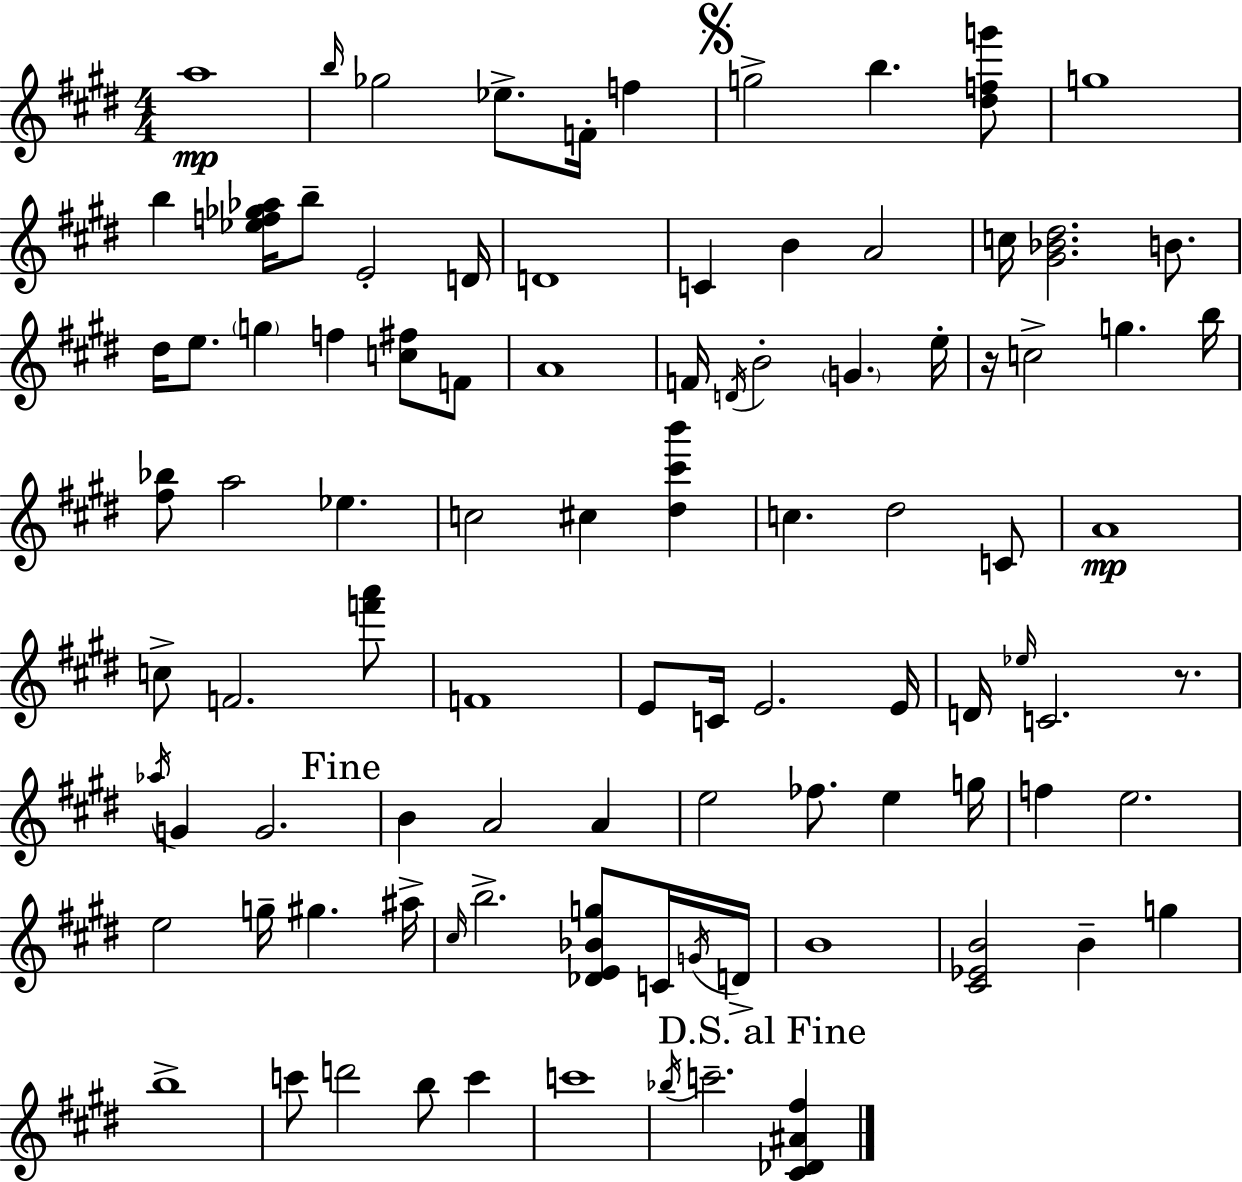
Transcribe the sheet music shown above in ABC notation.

X:1
T:
M:4/4
L:1/8
K:E
!mp!a8 | {b/2} _g4 !accent!_e3/2 .=F/2 =f2 !segno!| !accent!=g4 b3 [d=f=g'] | =g8 |
b2 [_e=f_g_a]/2 !tenuto!b .=E4 =D/2 | =D8 | =C2 B2 A4 | =c/2 [G_Bd]6 =B3/2 |
d/2 e3/2 =g2 =f2 [=c^f] =F | A8 | =F/2 {/=D/2} .B4 =G3 .e/2 | z/2 !accent!=c4 =g3 b/2 |
[f_b] a4 _e3 | =c4 ^c2 [d^c'b']2 | =c3 d4 =C | !mp!A8 |
!accent!=c =F6 [=f'a'] | =F8 | E =C/2 E6 E/2 | =D/2 {_e/2} =C6 z3/2 |
{/_a/2} =G2 =G6 "^Fine"| B2 A4 A2 | e4 _f3/2 e2 =g/2 | =f2 e6 |
e4 !tenuto!=g/2 ^g3 !accent!^a/2 | {c/2} !accent!b6 [_DE_B=g] =C/2 {/=G/2} !accent!=D/2 | B8 | [C_EB]4 !tenuto!B2 =g2 |
!accent!b8 | =c' =d'4 b =c'2 | =c'8 | {/_b/2} !tenuto!=c'6 [^C_D^Af]2 "^D.S. al Fine"|]